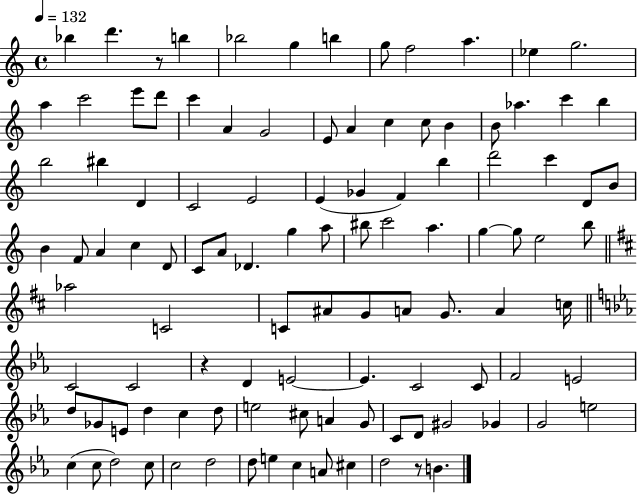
{
  \clef treble
  \time 4/4
  \defaultTimeSignature
  \key c \major
  \tempo 4 = 132
  bes''4 d'''4. r8 b''4 | bes''2 g''4 b''4 | g''8 f''2 a''4. | ees''4 g''2. | \break a''4 c'''2 e'''8 d'''8 | c'''4 a'4 g'2 | e'8 a'4 c''4 c''8 b'4 | b'8 aes''4. c'''4 b''4 | \break b''2 bis''4 d'4 | c'2 e'2 | e'4( ges'4 f'4) b''4 | d'''2 c'''4 d'8 b'8 | \break b'4 f'8 a'4 c''4 d'8 | c'8 a'8 des'4. g''4 a''8 | bis''8 c'''2 a''4. | g''4~ g''8 e''2 b''8 | \break \bar "||" \break \key b \minor aes''2 c'2 | c'8 ais'8 g'8 a'8 g'8. a'4 c''16 | \bar "||" \break \key c \minor c'2 c'2 | r4 d'4 e'2~ | e'4. c'2 c'8 | f'2 e'2 | \break d''8 ges'8 e'8 d''4 c''4 d''8 | e''2 cis''8 a'4 g'8 | c'8 d'8 gis'2 ges'4 | g'2 e''2 | \break c''4( c''8 d''2) c''8 | c''2 d''2 | d''8 e''4 c''4 a'8 cis''4 | d''2 r8 b'4. | \break \bar "|."
}